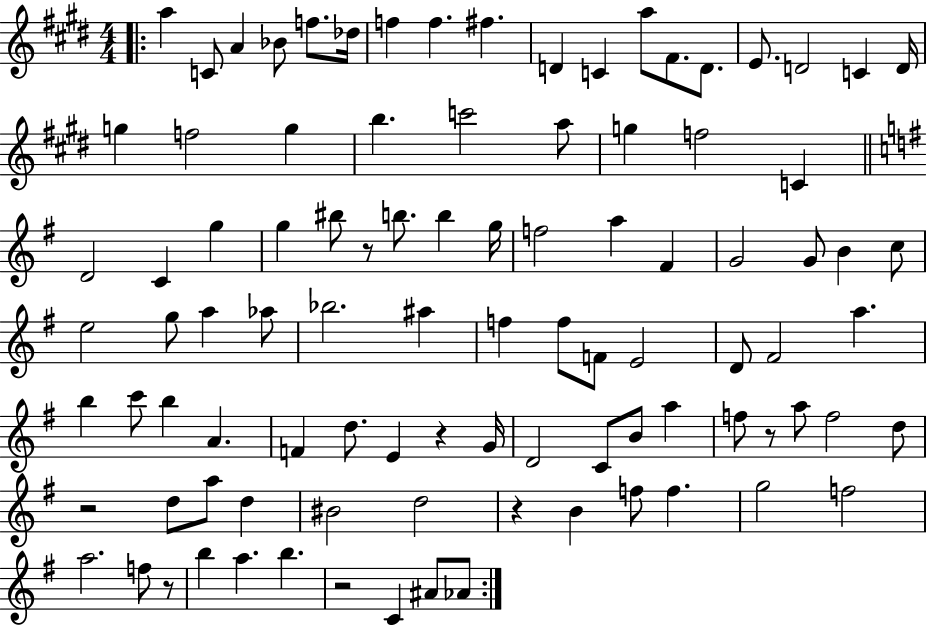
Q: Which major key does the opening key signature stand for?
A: E major